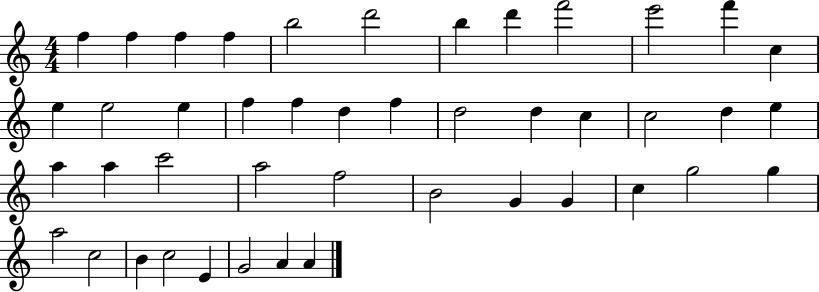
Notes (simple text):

F5/q F5/q F5/q F5/q B5/h D6/h B5/q D6/q F6/h E6/h F6/q C5/q E5/q E5/h E5/q F5/q F5/q D5/q F5/q D5/h D5/q C5/q C5/h D5/q E5/q A5/q A5/q C6/h A5/h F5/h B4/h G4/q G4/q C5/q G5/h G5/q A5/h C5/h B4/q C5/h E4/q G4/h A4/q A4/q